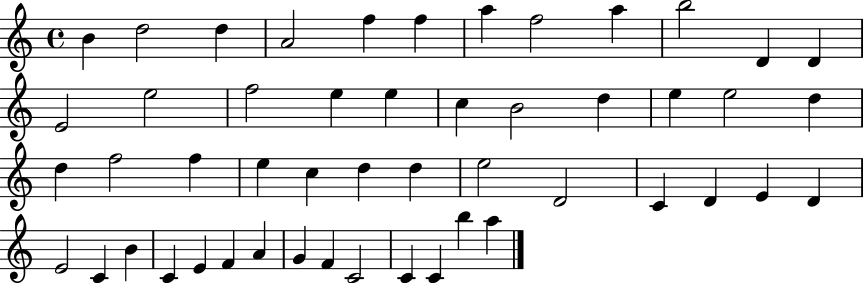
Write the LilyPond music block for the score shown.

{
  \clef treble
  \time 4/4
  \defaultTimeSignature
  \key c \major
  b'4 d''2 d''4 | a'2 f''4 f''4 | a''4 f''2 a''4 | b''2 d'4 d'4 | \break e'2 e''2 | f''2 e''4 e''4 | c''4 b'2 d''4 | e''4 e''2 d''4 | \break d''4 f''2 f''4 | e''4 c''4 d''4 d''4 | e''2 d'2 | c'4 d'4 e'4 d'4 | \break e'2 c'4 b'4 | c'4 e'4 f'4 a'4 | g'4 f'4 c'2 | c'4 c'4 b''4 a''4 | \break \bar "|."
}